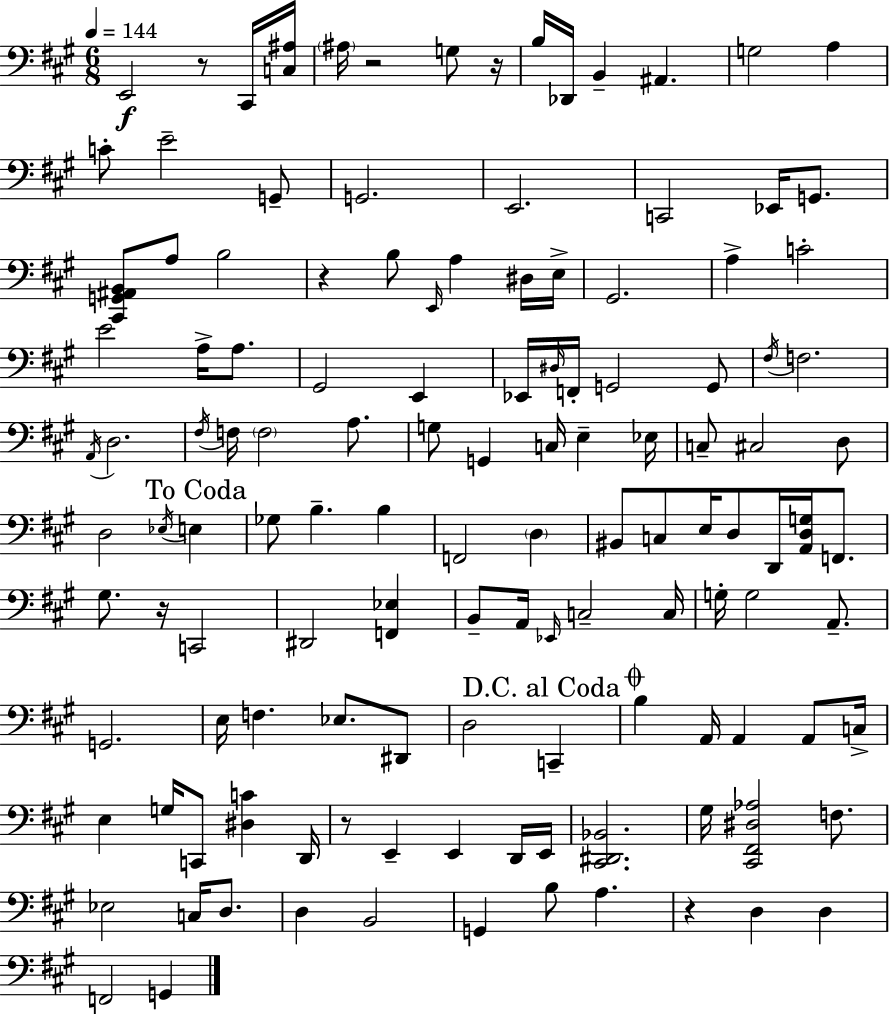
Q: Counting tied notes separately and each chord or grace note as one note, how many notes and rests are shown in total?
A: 127